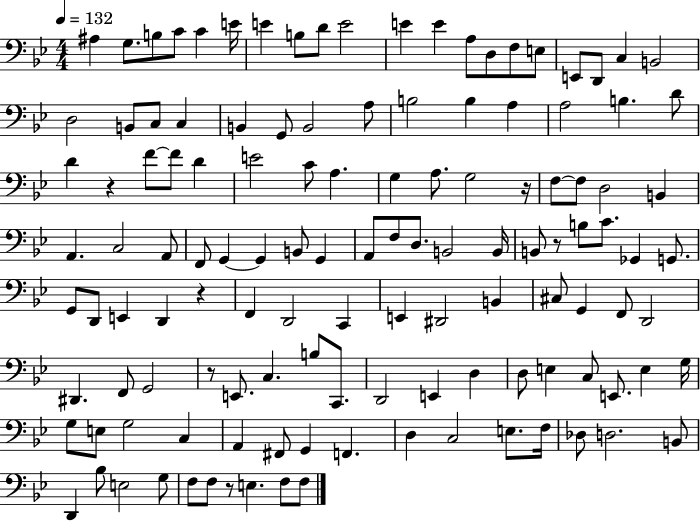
{
  \clef bass
  \numericTimeSignature
  \time 4/4
  \key bes \major
  \tempo 4 = 132
  ais4 g8. b8 c'8 c'4 e'16 | e'4 b8 d'8 e'2 | e'4 e'4 a8 d8 f8 e8 | e,8 d,8 c4 b,2 | \break d2 b,8 c8 c4 | b,4 g,8 b,2 a8 | b2 b4 a4 | a2 b4. d'8 | \break d'4 r4 f'8~ f'8 d'4 | e'2 c'8 a4. | g4 a8. g2 r16 | f8~ f8 d2 b,4 | \break a,4. c2 a,8 | f,8 g,4~ g,4 b,8 g,4 | a,8 f8 d8. b,2 b,16 | b,8 r8 b8 c'8. ges,4 g,8. | \break g,8 d,8 e,4 d,4 r4 | f,4 d,2 c,4 | e,4 dis,2 b,4 | cis8 g,4 f,8 d,2 | \break dis,4. f,8 g,2 | r8 e,8. c4. b8 c,8. | d,2 e,4 d4 | d8 e4 c8 e,8. e4 g16 | \break g8 e8 g2 c4 | a,4 fis,8 g,4 f,4. | d4 c2 e8. f16 | des8 d2. b,8 | \break d,4 bes8 e2 g8 | f8 f8 r8 e4. f8 f8 | \bar "|."
}